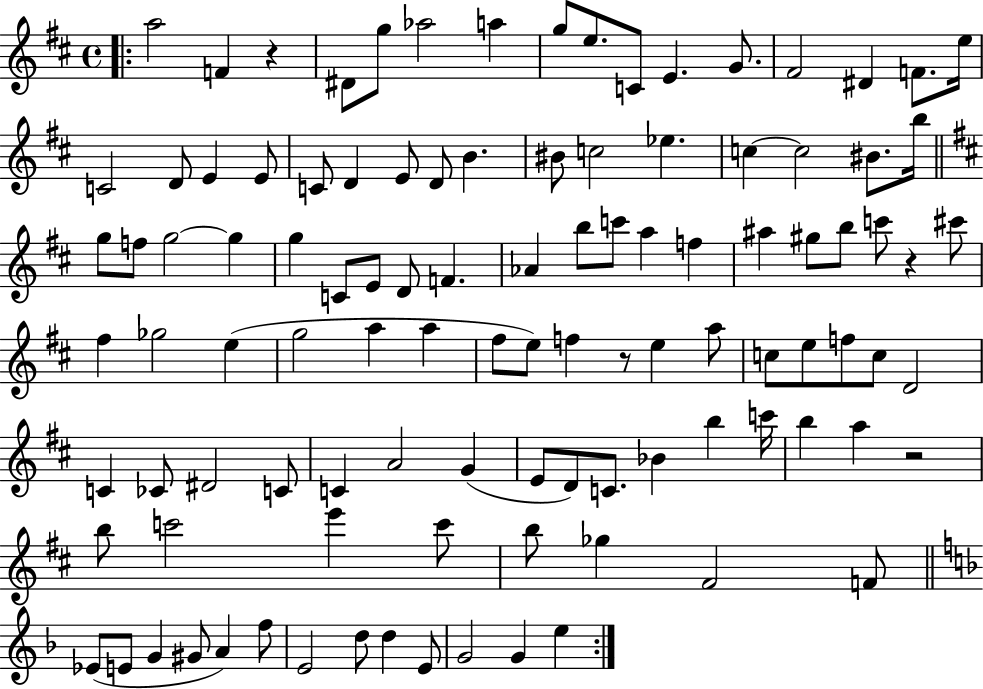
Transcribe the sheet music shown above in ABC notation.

X:1
T:
M:C
L:1/8
K:D
|: a4 =F2 z2 | ^D g _a4 =a2 | g e3/2 =C E3 G3/2 | F4 ^D2 =F3/2 e/2 |
=C4 D E2 E | =C D2 E D B3 | ^B =c4 _e3 | =c2- =c4 ^B3/2 =b/2 ||
K:Bm
g =f g4- g2 | g2 =C E D =F3 | _A2 b =c' =a2 =f2 | ^a2 ^g b =c' z2 ^c' |
f2 _g4 (e2 | g4 a2 a2 | f e) =f2 z e2 a | =c e =f =c D4 |
=C2 _C ^D4 =C | =C2 A4 (G2 | E D) =C3/2 _B2 =b2 =c'/2 | b2 a2 z4 |
b =c'4 e'2 =c' | b _g2 F4 =F ||
K:Dm
(_E =E G2 ^G A2) f | E4 d d2 E | G4 G2 e2 :|